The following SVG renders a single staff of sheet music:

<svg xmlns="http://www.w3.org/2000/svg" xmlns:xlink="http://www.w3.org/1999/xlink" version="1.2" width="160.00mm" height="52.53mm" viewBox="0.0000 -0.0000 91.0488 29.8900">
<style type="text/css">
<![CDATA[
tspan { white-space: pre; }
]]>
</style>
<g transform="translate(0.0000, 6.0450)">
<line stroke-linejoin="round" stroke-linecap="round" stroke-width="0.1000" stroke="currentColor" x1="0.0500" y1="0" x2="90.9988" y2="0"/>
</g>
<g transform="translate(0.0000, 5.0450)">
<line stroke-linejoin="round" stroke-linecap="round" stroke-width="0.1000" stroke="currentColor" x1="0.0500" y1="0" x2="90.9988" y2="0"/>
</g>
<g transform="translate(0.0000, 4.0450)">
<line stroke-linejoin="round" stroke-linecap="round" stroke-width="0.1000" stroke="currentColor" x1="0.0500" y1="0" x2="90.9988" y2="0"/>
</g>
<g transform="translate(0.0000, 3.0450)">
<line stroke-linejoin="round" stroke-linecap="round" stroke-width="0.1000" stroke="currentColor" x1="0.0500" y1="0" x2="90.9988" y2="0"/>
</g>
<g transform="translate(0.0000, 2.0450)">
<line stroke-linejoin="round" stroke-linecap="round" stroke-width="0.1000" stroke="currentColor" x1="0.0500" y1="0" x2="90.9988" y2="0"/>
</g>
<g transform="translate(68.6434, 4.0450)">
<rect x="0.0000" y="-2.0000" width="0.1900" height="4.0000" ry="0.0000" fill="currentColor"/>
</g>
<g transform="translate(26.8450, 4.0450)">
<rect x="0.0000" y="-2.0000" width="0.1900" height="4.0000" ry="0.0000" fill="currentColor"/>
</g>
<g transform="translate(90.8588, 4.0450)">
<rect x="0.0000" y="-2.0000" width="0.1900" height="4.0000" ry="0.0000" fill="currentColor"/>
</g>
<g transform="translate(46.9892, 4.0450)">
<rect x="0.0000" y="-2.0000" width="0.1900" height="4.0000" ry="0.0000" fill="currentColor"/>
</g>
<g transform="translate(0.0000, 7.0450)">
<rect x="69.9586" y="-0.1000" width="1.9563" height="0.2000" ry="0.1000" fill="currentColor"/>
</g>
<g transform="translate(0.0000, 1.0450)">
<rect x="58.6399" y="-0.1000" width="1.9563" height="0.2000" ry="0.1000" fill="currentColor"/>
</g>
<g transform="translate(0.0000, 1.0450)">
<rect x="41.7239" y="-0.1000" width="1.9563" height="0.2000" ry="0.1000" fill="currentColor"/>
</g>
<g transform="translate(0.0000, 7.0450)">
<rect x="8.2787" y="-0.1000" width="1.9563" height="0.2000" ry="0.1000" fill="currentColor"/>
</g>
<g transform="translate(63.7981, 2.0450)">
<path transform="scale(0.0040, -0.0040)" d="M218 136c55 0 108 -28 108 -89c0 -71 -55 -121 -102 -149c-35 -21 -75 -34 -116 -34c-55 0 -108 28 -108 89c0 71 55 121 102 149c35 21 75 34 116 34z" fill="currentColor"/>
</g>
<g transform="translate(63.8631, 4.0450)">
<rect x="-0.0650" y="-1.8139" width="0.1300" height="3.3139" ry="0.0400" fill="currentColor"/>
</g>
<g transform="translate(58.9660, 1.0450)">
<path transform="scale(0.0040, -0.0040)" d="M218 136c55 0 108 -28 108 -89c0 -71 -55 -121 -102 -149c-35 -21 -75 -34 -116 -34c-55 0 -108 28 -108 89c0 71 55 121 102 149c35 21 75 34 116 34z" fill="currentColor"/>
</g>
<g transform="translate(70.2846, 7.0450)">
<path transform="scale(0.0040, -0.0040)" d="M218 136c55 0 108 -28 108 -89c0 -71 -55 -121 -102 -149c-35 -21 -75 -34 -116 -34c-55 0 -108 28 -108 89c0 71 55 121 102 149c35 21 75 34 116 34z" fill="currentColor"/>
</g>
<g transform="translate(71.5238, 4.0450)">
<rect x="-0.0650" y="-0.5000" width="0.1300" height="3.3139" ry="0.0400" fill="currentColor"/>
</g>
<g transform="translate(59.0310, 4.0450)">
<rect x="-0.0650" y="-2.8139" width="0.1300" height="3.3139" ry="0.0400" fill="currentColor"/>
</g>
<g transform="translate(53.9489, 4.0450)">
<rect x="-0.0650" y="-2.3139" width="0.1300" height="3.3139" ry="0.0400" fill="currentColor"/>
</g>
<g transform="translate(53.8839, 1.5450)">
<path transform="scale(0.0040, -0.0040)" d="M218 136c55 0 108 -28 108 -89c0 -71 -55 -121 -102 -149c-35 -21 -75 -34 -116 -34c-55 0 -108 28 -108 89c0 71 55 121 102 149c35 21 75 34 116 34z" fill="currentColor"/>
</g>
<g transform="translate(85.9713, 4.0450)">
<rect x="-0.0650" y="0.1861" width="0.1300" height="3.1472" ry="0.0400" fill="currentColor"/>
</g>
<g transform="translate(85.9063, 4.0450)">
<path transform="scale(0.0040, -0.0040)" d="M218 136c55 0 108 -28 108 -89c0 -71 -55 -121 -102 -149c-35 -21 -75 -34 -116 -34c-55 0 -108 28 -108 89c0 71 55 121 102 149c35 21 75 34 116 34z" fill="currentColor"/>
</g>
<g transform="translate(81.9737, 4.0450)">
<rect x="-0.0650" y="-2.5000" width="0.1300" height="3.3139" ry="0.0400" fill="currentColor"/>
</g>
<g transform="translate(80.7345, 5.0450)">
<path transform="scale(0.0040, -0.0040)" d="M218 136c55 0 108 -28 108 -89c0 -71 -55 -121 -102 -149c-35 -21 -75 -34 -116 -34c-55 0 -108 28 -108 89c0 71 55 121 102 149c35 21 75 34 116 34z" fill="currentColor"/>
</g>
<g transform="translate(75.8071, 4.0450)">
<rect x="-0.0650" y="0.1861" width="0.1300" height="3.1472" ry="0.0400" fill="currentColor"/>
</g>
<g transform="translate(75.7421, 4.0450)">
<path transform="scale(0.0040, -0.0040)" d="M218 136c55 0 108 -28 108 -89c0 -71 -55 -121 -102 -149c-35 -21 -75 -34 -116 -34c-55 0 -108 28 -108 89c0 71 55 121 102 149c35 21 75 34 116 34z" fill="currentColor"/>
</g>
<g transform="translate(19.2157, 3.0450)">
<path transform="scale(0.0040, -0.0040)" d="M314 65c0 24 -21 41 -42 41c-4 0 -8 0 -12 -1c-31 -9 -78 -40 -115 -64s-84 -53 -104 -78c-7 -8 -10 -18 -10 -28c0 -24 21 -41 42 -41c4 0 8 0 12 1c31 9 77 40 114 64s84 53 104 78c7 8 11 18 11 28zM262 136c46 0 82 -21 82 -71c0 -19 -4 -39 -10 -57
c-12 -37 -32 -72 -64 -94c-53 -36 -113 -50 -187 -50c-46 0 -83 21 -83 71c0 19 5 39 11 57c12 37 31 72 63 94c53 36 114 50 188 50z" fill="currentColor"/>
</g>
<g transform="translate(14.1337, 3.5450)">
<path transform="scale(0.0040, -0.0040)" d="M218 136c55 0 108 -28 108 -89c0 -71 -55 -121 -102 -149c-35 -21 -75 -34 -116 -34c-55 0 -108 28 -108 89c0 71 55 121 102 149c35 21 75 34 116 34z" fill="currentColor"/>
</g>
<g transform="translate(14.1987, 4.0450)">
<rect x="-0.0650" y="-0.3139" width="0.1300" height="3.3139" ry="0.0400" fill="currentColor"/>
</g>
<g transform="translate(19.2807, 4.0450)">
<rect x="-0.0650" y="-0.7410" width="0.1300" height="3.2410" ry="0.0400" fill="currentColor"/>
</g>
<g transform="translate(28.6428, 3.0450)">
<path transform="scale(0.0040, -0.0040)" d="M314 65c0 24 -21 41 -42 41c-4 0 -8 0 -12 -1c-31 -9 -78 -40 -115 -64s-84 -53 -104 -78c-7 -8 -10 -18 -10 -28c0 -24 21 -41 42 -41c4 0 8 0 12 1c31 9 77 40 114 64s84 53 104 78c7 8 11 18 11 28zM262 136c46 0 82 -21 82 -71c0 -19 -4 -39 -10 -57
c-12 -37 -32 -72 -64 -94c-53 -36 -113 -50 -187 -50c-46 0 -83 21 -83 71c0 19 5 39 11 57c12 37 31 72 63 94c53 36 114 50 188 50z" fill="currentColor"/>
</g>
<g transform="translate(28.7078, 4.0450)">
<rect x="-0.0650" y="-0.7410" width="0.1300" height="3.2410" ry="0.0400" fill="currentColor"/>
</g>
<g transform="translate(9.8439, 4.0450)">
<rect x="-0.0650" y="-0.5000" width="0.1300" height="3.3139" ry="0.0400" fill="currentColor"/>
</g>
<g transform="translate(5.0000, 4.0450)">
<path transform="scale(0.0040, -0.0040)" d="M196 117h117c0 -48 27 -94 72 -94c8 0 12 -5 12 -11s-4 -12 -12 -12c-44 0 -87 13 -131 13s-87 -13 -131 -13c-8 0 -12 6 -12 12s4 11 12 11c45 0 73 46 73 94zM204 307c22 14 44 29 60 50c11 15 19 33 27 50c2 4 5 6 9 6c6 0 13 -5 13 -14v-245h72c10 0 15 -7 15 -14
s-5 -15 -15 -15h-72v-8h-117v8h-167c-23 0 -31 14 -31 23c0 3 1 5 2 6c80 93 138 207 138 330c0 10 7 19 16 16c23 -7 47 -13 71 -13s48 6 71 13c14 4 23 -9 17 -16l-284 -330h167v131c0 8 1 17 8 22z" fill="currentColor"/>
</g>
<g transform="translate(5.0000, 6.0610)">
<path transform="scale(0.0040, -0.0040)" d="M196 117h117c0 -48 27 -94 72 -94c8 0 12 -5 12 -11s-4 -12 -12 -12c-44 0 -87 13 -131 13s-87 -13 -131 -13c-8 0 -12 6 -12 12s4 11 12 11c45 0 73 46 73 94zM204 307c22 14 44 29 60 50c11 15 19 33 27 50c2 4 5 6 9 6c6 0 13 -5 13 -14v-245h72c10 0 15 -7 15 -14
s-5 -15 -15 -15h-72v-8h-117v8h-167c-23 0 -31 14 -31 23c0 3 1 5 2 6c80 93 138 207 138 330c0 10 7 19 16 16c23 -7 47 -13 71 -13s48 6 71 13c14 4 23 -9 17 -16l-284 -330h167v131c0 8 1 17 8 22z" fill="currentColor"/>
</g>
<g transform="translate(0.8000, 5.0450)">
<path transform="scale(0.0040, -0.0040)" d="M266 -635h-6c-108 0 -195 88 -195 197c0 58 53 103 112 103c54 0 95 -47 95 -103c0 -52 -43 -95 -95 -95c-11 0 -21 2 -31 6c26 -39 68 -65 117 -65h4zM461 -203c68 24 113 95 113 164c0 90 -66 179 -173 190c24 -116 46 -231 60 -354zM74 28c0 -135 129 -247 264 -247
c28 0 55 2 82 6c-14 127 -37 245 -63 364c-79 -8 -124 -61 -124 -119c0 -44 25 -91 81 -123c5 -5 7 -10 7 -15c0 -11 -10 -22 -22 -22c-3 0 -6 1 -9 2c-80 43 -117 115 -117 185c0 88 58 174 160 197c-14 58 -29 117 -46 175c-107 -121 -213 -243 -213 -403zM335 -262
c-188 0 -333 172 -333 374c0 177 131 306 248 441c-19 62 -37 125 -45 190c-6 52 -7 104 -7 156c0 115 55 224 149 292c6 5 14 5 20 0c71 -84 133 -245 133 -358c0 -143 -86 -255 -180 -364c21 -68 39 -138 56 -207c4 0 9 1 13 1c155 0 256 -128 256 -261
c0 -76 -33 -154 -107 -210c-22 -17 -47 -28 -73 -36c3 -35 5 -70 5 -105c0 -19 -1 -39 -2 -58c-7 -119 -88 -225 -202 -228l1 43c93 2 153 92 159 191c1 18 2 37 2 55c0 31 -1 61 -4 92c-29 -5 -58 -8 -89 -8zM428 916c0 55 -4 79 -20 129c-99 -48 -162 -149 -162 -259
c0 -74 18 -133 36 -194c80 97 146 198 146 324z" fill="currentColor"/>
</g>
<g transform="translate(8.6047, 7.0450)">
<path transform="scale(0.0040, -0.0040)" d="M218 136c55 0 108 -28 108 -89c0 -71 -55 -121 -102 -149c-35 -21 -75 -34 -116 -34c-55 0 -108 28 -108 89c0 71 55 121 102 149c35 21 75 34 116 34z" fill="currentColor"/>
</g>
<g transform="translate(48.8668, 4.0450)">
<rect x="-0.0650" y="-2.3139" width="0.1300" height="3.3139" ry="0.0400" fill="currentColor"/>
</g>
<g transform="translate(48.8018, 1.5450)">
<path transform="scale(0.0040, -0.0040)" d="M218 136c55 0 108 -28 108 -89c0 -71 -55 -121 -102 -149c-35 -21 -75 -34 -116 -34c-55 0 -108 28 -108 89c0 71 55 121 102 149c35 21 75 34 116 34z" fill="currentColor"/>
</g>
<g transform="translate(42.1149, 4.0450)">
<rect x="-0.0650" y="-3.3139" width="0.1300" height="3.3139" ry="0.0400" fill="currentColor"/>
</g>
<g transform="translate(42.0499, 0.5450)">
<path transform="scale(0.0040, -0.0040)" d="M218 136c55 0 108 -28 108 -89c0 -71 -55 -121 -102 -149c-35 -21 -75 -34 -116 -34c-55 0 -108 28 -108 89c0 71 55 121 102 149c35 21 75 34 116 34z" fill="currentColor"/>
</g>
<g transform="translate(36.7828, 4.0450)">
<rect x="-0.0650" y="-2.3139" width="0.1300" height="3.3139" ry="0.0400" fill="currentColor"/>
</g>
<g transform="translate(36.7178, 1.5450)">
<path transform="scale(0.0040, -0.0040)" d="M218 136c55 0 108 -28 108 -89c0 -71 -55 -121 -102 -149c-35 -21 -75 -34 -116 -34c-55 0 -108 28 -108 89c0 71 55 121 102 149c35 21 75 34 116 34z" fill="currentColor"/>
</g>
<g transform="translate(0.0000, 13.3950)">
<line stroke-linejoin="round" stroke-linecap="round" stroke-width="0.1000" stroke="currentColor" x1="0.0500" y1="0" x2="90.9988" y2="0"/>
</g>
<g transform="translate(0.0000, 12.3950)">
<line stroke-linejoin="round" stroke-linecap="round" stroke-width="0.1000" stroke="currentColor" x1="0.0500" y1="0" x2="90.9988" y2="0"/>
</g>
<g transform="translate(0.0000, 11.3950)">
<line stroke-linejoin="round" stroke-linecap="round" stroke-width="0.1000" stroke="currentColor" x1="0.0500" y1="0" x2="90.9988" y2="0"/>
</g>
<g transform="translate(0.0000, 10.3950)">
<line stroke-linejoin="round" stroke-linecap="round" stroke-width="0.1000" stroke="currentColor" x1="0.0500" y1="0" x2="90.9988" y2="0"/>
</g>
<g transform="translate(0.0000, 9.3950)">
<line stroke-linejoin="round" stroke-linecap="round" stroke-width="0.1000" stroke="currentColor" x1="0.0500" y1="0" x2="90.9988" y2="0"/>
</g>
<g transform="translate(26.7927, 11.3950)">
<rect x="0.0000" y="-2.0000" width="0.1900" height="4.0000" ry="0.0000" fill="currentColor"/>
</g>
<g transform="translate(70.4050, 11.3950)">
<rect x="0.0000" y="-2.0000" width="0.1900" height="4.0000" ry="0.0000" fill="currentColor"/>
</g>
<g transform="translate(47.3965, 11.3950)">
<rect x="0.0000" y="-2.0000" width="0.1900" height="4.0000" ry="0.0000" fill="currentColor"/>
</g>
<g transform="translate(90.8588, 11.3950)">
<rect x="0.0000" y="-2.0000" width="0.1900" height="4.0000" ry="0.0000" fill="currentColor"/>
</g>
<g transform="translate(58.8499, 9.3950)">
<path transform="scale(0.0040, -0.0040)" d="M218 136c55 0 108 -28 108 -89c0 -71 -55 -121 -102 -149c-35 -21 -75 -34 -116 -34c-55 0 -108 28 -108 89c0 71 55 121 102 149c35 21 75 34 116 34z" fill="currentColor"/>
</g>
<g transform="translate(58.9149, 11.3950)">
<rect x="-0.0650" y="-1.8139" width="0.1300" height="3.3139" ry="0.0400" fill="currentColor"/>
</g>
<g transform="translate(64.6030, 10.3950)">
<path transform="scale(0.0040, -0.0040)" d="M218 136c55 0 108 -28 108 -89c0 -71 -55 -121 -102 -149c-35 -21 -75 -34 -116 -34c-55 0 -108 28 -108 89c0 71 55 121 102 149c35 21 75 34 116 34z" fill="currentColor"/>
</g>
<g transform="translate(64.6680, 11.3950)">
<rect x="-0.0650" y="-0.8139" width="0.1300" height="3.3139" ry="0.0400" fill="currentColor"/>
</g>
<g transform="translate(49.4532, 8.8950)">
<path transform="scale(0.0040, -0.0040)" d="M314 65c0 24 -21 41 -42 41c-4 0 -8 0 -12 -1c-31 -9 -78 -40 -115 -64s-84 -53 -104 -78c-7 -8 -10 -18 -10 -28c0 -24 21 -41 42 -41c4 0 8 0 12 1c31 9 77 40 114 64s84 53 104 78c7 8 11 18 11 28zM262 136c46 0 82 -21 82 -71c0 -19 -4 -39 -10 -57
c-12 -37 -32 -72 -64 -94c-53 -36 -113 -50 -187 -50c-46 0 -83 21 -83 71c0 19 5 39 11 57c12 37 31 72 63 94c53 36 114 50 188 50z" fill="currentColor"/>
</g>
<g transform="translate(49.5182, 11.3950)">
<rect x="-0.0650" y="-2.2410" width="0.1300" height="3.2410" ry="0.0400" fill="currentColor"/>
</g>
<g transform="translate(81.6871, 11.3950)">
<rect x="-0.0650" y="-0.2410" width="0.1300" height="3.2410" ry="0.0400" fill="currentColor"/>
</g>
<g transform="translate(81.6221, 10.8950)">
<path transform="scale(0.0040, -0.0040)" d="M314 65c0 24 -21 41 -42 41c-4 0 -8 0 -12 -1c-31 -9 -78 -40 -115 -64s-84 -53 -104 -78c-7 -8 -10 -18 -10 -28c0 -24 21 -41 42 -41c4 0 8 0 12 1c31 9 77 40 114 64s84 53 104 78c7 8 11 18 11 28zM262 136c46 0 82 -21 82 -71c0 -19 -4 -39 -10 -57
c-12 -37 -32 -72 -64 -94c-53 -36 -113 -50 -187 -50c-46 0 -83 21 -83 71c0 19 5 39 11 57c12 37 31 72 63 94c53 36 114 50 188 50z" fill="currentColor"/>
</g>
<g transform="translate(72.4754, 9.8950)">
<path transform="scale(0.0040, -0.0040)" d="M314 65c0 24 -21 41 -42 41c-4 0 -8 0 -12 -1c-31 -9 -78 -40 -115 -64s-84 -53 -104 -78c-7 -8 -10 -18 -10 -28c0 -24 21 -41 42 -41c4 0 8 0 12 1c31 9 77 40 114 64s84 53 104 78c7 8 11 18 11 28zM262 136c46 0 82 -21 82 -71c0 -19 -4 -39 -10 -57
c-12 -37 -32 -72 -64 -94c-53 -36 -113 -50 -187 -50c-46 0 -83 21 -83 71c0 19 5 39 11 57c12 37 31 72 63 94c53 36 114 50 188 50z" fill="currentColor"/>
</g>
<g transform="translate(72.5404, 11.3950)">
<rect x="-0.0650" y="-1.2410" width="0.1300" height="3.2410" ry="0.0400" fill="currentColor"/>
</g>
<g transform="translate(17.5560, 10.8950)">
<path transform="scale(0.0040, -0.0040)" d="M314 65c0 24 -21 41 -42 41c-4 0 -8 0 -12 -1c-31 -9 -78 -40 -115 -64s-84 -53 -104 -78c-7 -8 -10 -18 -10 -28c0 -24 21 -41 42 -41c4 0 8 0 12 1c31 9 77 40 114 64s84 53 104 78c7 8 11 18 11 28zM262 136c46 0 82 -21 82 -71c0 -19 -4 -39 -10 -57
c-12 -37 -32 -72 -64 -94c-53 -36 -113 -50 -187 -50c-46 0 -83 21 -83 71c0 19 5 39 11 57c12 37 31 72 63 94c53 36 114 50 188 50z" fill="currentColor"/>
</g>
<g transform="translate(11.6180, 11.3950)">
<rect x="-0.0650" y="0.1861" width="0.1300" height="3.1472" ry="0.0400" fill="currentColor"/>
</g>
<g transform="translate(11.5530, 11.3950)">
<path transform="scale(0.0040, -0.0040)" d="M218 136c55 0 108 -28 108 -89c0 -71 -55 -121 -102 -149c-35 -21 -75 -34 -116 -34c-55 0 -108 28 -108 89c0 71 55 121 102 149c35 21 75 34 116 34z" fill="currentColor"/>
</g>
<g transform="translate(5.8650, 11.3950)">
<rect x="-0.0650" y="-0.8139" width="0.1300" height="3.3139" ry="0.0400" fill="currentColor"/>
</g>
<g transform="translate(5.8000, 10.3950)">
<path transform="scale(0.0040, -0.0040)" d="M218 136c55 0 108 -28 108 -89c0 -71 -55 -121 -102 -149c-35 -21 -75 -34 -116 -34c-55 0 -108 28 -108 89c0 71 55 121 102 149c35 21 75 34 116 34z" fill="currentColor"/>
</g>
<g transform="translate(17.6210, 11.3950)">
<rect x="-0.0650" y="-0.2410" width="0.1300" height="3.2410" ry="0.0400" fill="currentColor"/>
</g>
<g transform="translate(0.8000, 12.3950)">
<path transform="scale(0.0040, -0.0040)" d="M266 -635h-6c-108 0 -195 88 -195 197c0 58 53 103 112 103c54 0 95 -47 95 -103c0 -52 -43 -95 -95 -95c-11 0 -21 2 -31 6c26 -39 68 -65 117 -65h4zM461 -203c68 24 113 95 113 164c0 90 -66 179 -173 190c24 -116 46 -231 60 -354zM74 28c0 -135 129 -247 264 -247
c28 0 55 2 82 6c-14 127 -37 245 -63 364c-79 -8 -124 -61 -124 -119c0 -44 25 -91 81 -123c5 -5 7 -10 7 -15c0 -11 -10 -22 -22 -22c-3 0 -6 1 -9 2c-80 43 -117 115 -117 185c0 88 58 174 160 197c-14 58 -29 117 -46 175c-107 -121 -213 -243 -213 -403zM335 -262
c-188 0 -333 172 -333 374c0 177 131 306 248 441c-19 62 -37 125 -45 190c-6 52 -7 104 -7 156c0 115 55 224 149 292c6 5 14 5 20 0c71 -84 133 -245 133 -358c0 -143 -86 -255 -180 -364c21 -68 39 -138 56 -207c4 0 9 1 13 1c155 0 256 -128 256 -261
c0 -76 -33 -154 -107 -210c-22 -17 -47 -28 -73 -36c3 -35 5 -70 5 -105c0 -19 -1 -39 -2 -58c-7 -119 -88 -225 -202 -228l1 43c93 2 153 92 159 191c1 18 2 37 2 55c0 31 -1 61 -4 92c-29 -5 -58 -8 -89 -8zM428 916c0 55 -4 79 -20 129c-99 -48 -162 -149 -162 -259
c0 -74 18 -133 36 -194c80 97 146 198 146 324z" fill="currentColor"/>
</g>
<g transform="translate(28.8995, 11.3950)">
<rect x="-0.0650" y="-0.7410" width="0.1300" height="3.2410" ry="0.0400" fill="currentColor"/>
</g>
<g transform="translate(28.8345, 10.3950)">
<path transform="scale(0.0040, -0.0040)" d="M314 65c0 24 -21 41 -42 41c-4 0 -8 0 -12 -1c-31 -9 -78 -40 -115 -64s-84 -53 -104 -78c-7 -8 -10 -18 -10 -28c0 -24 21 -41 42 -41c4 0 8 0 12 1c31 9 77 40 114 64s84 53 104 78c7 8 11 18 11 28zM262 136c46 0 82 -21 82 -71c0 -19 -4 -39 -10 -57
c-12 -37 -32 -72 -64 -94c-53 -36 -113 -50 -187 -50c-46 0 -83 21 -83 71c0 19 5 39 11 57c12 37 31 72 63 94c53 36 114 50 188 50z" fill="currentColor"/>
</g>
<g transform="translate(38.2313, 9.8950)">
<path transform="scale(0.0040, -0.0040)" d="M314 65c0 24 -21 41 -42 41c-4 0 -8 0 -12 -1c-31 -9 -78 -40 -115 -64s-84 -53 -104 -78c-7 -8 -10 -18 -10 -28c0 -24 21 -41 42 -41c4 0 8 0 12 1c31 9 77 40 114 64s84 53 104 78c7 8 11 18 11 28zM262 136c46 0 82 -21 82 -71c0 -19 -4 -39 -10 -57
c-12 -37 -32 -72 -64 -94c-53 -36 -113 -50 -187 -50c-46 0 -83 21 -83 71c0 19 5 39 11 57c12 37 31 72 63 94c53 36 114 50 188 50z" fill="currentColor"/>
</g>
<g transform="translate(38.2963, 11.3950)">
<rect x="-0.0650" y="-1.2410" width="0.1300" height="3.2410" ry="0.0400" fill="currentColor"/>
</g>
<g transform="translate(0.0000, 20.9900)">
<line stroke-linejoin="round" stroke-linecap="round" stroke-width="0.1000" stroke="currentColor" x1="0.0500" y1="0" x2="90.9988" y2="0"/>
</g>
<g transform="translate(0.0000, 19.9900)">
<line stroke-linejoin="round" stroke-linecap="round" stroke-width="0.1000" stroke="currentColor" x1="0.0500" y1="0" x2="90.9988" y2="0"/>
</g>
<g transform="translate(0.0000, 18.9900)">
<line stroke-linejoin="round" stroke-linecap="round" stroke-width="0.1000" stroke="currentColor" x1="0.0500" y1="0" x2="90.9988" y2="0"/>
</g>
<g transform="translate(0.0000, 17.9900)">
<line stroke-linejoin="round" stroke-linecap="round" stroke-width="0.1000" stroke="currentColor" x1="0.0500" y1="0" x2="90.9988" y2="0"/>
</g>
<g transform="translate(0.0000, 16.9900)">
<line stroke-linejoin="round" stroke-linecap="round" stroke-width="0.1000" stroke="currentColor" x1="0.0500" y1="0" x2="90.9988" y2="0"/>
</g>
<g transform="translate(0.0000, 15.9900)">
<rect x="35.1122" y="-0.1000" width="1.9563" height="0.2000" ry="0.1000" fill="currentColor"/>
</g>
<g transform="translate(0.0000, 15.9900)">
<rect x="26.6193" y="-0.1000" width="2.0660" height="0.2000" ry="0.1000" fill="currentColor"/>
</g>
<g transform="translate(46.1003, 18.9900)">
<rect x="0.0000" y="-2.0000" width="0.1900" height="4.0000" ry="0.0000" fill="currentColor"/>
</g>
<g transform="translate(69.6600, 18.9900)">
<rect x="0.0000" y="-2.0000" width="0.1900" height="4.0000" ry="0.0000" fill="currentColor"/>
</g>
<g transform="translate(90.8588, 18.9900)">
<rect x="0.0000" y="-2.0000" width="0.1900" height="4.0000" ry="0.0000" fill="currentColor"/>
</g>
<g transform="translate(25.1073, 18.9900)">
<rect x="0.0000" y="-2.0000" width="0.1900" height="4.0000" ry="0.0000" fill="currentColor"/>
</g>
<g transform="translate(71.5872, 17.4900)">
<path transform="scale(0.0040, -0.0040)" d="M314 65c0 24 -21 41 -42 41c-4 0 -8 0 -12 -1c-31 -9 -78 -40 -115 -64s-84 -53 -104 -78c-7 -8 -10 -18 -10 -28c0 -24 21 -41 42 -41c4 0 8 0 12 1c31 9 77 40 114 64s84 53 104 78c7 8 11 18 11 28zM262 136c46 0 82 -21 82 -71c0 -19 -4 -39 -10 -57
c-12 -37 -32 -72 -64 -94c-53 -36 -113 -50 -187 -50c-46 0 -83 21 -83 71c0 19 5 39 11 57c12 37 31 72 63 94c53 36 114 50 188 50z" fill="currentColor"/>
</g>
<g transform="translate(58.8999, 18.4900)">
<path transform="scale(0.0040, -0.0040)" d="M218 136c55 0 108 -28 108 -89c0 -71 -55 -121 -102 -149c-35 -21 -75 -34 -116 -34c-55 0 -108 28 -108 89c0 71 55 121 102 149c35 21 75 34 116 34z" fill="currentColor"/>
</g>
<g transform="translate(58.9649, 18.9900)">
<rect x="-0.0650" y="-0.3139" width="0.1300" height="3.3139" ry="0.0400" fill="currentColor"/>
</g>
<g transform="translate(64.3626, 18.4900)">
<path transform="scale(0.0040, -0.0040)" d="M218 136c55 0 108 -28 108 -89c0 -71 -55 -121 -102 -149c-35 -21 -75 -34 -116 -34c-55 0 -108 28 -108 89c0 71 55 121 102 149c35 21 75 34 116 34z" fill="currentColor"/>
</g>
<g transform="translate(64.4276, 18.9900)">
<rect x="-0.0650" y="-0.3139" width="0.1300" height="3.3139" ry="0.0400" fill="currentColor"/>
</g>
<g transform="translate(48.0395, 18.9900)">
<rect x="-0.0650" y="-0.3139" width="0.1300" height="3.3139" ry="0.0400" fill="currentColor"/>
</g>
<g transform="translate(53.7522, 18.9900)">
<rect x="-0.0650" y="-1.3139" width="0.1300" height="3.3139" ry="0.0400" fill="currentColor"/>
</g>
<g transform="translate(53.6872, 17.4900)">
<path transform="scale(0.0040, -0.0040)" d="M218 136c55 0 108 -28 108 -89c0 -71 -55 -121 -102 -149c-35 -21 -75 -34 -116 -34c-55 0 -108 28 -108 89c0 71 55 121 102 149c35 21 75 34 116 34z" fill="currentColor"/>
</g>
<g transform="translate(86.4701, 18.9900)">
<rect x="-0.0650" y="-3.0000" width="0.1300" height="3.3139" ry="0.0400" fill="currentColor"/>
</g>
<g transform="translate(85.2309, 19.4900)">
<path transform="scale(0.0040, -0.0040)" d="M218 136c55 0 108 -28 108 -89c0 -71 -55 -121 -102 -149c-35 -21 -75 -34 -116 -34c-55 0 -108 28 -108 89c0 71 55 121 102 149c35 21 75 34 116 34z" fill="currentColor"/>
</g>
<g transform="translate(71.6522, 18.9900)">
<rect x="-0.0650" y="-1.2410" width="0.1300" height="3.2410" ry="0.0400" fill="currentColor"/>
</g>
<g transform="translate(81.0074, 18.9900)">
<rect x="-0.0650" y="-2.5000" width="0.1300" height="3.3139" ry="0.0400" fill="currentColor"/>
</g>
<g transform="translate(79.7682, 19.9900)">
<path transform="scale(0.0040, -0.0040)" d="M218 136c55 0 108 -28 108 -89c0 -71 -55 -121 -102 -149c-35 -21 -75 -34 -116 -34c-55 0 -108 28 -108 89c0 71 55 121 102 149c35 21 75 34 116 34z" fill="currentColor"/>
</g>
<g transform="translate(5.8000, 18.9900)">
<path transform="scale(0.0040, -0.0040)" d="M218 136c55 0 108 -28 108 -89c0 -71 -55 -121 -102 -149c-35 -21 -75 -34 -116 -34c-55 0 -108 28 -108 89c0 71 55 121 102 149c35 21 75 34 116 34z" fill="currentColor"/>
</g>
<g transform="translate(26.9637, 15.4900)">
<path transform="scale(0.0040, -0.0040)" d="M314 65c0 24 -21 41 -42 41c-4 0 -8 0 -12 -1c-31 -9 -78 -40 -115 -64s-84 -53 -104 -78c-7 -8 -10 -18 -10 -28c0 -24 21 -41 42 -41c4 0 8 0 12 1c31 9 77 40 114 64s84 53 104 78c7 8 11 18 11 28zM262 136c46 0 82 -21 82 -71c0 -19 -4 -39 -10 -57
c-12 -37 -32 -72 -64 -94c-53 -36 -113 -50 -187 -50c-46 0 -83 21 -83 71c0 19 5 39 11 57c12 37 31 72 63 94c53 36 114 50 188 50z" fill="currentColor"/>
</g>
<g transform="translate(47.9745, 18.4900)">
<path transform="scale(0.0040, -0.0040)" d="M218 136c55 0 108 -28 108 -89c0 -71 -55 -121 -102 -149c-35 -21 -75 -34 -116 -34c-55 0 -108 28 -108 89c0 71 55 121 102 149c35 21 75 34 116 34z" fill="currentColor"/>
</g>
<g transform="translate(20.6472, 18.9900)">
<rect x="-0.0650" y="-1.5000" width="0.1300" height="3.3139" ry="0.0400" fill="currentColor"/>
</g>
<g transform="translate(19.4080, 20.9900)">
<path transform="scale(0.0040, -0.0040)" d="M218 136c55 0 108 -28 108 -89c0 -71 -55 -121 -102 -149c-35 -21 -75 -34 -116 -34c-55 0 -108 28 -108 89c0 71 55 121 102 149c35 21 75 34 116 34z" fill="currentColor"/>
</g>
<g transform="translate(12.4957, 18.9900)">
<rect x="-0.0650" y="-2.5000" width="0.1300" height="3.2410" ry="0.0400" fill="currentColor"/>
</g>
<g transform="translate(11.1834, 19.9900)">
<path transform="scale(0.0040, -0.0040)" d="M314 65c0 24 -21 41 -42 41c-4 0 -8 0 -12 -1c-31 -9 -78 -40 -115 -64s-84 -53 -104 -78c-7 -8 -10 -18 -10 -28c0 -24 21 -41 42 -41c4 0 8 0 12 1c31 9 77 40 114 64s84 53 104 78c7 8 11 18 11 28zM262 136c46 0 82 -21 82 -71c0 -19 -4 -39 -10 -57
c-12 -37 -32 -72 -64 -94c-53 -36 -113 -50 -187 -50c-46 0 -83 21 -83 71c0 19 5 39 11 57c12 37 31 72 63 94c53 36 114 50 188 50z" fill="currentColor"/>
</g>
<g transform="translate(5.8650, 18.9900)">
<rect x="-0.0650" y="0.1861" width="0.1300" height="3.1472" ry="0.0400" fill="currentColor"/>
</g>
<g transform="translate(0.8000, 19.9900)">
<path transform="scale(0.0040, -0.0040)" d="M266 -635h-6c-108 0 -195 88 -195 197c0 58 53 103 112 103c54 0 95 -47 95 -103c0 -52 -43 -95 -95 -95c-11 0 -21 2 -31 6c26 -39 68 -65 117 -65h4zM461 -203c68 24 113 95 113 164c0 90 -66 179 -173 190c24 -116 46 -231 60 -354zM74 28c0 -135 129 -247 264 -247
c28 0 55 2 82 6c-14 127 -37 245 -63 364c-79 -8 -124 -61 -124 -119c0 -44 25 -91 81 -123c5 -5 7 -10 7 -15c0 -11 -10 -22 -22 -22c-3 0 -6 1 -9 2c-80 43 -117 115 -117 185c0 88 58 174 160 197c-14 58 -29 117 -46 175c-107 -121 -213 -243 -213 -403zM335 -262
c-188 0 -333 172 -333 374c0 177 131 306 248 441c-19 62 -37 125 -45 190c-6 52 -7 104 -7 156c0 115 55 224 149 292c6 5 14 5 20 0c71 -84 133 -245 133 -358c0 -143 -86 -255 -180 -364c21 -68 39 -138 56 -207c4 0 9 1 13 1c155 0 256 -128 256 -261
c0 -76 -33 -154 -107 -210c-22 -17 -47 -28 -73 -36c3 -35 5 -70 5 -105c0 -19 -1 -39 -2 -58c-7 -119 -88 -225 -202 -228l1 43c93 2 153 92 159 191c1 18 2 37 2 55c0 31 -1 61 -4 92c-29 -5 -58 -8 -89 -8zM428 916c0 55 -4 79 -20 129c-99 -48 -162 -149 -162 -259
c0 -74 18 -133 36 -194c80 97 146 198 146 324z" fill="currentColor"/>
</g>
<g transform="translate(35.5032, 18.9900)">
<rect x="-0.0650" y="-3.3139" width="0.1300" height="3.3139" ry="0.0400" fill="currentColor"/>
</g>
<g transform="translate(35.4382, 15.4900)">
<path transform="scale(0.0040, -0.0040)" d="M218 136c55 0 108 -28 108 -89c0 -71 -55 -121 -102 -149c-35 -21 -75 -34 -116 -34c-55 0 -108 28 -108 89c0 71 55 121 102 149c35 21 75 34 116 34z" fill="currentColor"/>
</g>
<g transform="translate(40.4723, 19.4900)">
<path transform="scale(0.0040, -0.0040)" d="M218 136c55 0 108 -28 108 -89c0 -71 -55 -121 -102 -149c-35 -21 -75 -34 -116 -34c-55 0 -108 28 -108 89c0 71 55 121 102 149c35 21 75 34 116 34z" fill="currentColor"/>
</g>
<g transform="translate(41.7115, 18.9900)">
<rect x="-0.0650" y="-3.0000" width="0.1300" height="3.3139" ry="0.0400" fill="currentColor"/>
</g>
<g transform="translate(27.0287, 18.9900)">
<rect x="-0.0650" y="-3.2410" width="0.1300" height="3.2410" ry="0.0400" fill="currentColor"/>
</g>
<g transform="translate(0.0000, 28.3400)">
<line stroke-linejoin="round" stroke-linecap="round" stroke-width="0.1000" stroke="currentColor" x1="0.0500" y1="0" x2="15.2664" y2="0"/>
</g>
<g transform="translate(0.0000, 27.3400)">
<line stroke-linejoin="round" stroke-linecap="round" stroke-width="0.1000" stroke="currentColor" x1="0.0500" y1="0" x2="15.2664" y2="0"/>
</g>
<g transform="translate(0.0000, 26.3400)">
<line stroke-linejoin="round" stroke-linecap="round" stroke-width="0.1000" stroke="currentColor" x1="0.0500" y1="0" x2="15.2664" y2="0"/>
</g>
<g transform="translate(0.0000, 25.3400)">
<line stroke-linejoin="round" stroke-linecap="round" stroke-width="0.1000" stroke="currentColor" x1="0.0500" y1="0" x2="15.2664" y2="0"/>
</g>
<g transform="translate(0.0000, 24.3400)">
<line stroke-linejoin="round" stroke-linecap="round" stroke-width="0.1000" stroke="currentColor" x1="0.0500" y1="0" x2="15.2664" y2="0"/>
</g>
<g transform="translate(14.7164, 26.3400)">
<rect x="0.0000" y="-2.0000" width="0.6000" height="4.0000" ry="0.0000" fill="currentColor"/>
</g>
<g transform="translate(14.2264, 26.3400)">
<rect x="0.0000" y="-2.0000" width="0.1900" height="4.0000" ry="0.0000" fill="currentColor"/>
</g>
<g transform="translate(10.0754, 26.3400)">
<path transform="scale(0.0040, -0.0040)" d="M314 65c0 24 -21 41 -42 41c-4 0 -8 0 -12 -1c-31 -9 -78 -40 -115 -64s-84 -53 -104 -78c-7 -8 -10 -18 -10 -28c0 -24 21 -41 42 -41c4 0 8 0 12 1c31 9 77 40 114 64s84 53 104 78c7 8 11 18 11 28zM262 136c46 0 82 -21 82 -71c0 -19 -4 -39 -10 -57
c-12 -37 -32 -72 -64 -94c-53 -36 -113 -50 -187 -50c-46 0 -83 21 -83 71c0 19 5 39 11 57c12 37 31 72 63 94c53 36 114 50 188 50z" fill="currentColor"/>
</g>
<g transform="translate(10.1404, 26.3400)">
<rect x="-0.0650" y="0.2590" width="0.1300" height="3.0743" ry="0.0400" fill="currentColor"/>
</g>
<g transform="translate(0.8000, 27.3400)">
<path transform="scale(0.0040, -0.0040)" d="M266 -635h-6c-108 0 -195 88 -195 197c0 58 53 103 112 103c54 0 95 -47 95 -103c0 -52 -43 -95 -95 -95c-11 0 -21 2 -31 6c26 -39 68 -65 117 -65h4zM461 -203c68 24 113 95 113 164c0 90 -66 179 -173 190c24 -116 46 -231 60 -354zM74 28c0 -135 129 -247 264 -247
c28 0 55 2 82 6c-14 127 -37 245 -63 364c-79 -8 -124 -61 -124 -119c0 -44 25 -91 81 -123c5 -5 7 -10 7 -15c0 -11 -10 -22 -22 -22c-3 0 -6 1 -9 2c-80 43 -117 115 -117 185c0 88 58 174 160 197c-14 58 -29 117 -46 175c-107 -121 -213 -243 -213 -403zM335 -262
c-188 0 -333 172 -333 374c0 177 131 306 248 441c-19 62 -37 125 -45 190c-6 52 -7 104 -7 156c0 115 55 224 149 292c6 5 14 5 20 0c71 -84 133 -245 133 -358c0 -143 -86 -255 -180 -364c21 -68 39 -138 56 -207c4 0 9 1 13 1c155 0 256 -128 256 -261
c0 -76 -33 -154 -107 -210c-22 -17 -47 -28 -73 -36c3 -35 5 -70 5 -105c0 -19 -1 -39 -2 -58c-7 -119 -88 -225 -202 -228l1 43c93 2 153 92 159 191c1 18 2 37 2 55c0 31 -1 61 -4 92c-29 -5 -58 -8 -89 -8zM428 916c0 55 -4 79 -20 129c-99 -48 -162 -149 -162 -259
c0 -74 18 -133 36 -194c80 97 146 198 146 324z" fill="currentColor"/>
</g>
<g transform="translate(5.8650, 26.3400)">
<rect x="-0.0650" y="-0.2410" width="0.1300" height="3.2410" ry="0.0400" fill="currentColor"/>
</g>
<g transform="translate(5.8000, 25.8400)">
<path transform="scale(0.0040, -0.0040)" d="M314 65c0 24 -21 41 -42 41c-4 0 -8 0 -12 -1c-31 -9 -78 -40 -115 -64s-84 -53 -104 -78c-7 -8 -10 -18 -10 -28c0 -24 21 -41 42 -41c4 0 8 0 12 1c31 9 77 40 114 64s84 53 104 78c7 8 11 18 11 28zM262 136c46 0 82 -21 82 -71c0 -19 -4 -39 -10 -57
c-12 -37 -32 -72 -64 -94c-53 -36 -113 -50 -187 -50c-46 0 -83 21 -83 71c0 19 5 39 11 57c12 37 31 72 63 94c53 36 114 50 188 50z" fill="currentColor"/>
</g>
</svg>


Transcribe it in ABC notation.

X:1
T:
M:4/4
L:1/8
K:C
C2 c2 d4 | d4 g2 b2 | g2 g2 a2 f2 | C2 B2 G2 B2 |
d2 B2 c4 | d4 e4 | g4 f2 d2 | e4 c4 |
B2 G4 E2 | b4 b2 A2 | c2 e2 c2 c2 | e4 G2 A2 |
c4 B4 |]